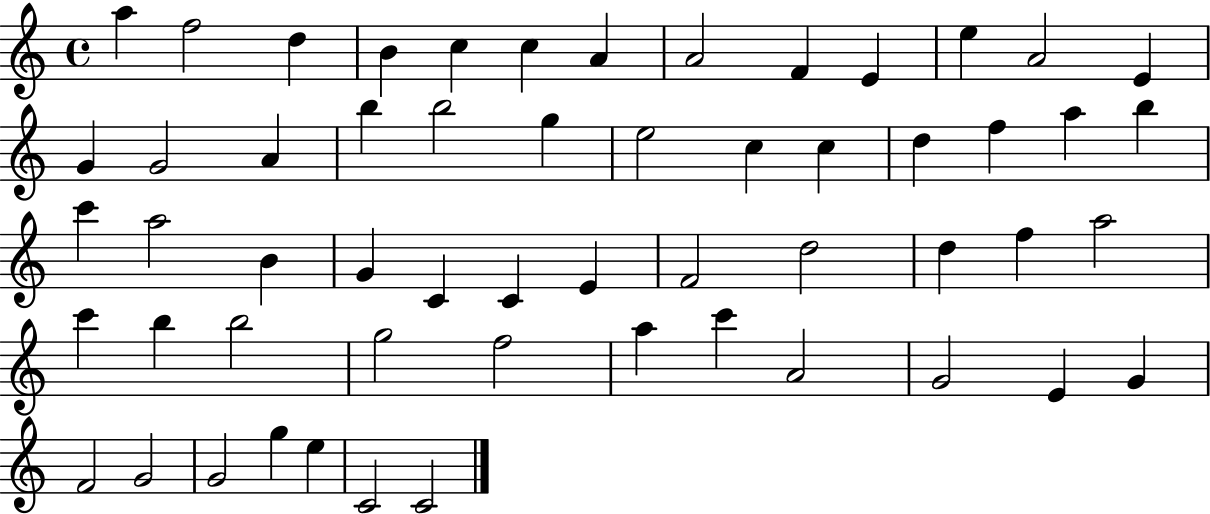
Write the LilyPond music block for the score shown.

{
  \clef treble
  \time 4/4
  \defaultTimeSignature
  \key c \major
  a''4 f''2 d''4 | b'4 c''4 c''4 a'4 | a'2 f'4 e'4 | e''4 a'2 e'4 | \break g'4 g'2 a'4 | b''4 b''2 g''4 | e''2 c''4 c''4 | d''4 f''4 a''4 b''4 | \break c'''4 a''2 b'4 | g'4 c'4 c'4 e'4 | f'2 d''2 | d''4 f''4 a''2 | \break c'''4 b''4 b''2 | g''2 f''2 | a''4 c'''4 a'2 | g'2 e'4 g'4 | \break f'2 g'2 | g'2 g''4 e''4 | c'2 c'2 | \bar "|."
}